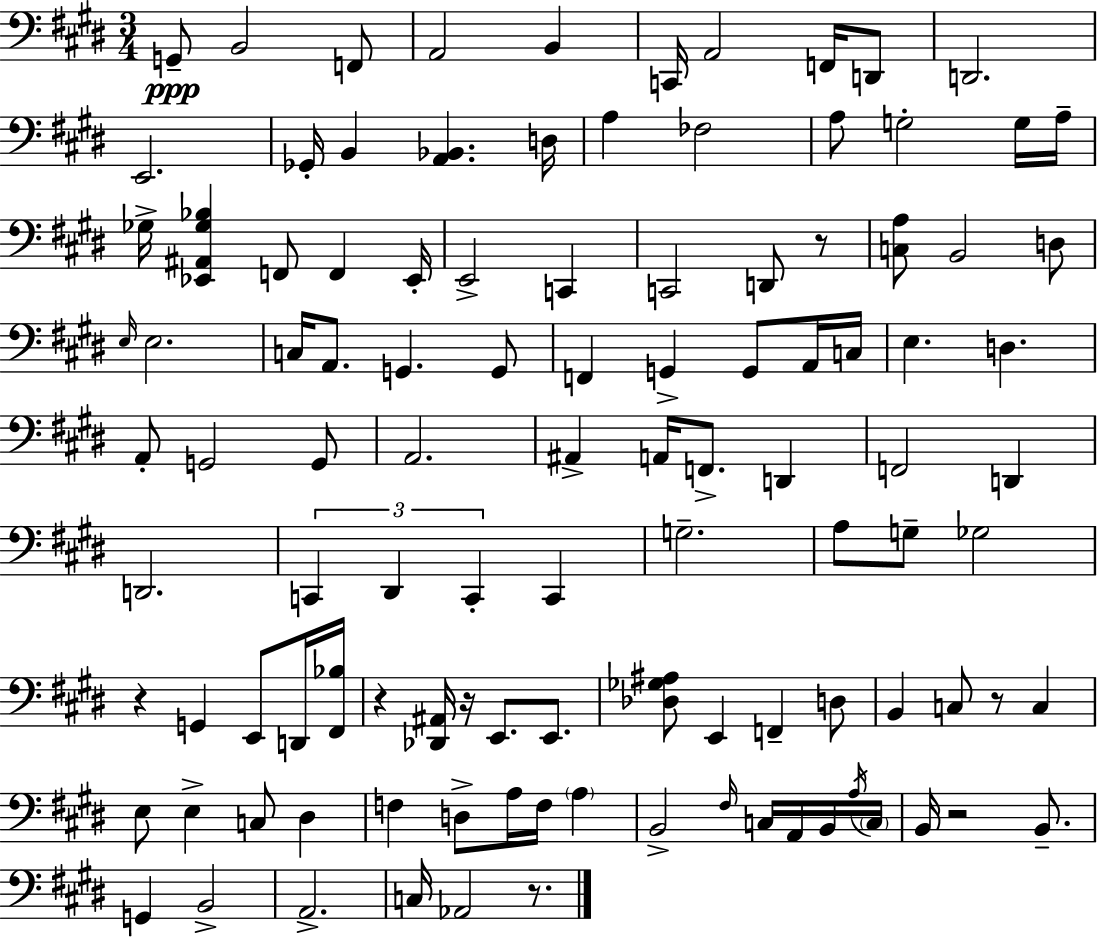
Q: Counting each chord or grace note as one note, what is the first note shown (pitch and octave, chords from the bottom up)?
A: G2